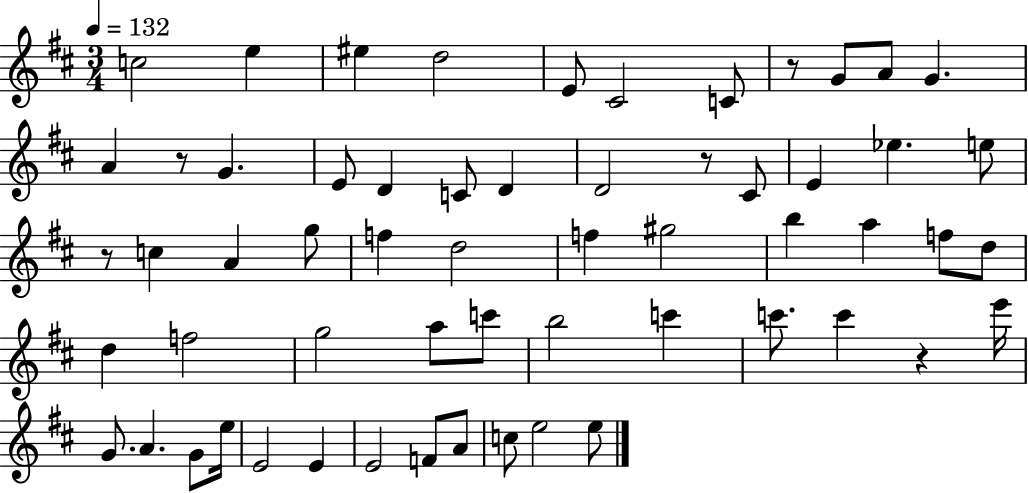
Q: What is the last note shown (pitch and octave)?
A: E5